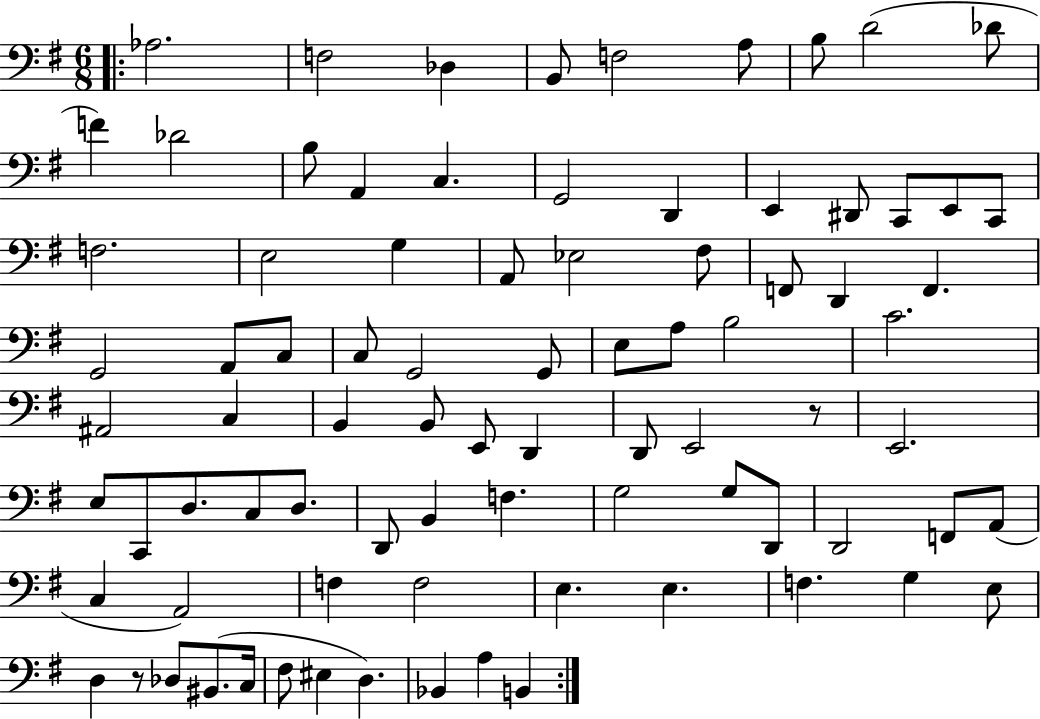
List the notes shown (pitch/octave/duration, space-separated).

Ab3/h. F3/h Db3/q B2/e F3/h A3/e B3/e D4/h Db4/e F4/q Db4/h B3/e A2/q C3/q. G2/h D2/q E2/q D#2/e C2/e E2/e C2/e F3/h. E3/h G3/q A2/e Eb3/h F#3/e F2/e D2/q F2/q. G2/h A2/e C3/e C3/e G2/h G2/e E3/e A3/e B3/h C4/h. A#2/h C3/q B2/q B2/e E2/e D2/q D2/e E2/h R/e E2/h. E3/e C2/e D3/e. C3/e D3/e. D2/e B2/q F3/q. G3/h G3/e D2/e D2/h F2/e A2/e C3/q A2/h F3/q F3/h E3/q. E3/q. F3/q. G3/q E3/e D3/q R/e Db3/e B#2/e. C3/s F#3/e E#3/q D3/q. Bb2/q A3/q B2/q